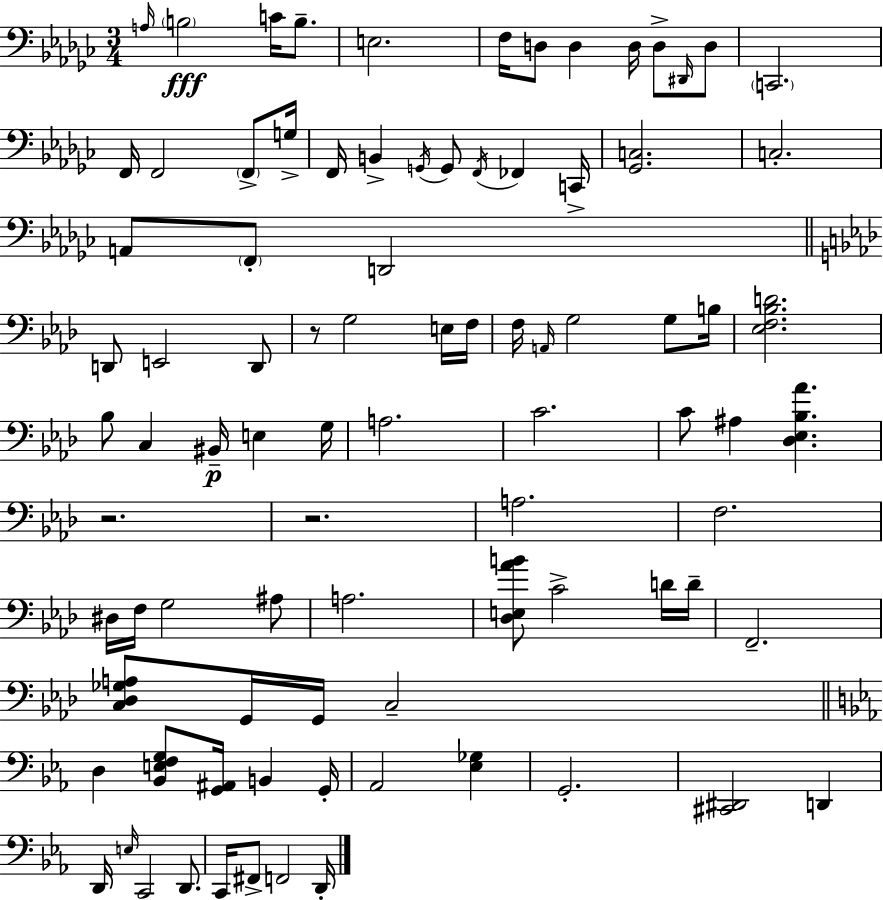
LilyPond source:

{
  \clef bass
  \numericTimeSignature
  \time 3/4
  \key ees \minor
  \grace { a16 }\fff \parenthesize b2 c'16 b8.-- | e2. | f16 d8 d4 d16 d8-> \grace { dis,16 } d8 | \parenthesize c,2. | \break f,16 f,2 \parenthesize f,8-> g16-> | f,16 b,4-> \acciaccatura { g,16 } g,8 \acciaccatura { f,16 } fes,4 c,16-> | <ges, c>2. | c2.-. | \break a,8 \parenthesize f,8-. d,2 | \bar "||" \break \key aes \major d,8 e,2 d,8 | r8 g2 e16 f16 | f16 \grace { a,16 } g2 g8 b16 | <ees f bes d'>2. | \break bes8 c4 bis,16--\p e4 g16 | a2. | c'2. | c'8 ais4 <des ees bes aes'>4. | \break r2. | r2. | a2. | f2. | \break dis16 f16 g2 ais8 | a2. | <des e aes' b'>8 c'2-> d'16 d'16-- | f,2.-- | \break <c des ges a>8 g,16 g,16 c2-- | \bar "||" \break \key c \minor d4 <bes, e f g>8 <g, ais,>16 b,4 g,16-. | aes,2 <ees ges>4 | g,2.-. | <cis, dis,>2 d,4 | \break d,16 \grace { e16 } c,2 d,8. | c,16 fis,8-> f,2 d,16-. | \bar "|."
}